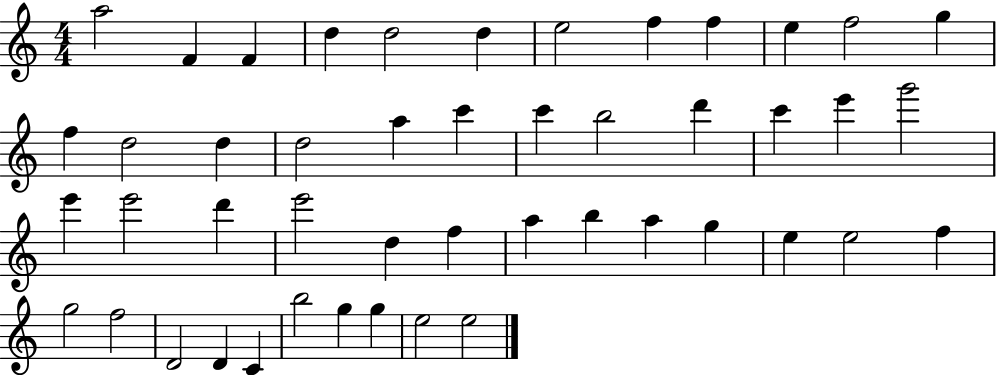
A5/h F4/q F4/q D5/q D5/h D5/q E5/h F5/q F5/q E5/q F5/h G5/q F5/q D5/h D5/q D5/h A5/q C6/q C6/q B5/h D6/q C6/q E6/q G6/h E6/q E6/h D6/q E6/h D5/q F5/q A5/q B5/q A5/q G5/q E5/q E5/h F5/q G5/h F5/h D4/h D4/q C4/q B5/h G5/q G5/q E5/h E5/h